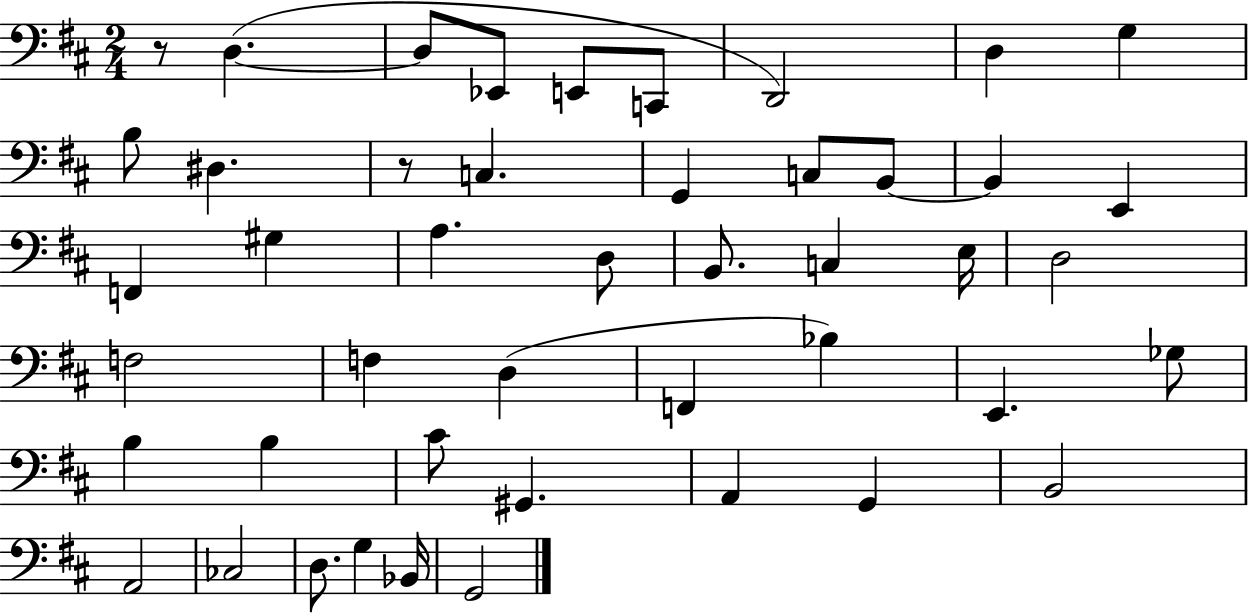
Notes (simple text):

R/e D3/q. D3/e Eb2/e E2/e C2/e D2/h D3/q G3/q B3/e D#3/q. R/e C3/q. G2/q C3/e B2/e B2/q E2/q F2/q G#3/q A3/q. D3/e B2/e. C3/q E3/s D3/h F3/h F3/q D3/q F2/q Bb3/q E2/q. Gb3/e B3/q B3/q C#4/e G#2/q. A2/q G2/q B2/h A2/h Cb3/h D3/e. G3/q Bb2/s G2/h